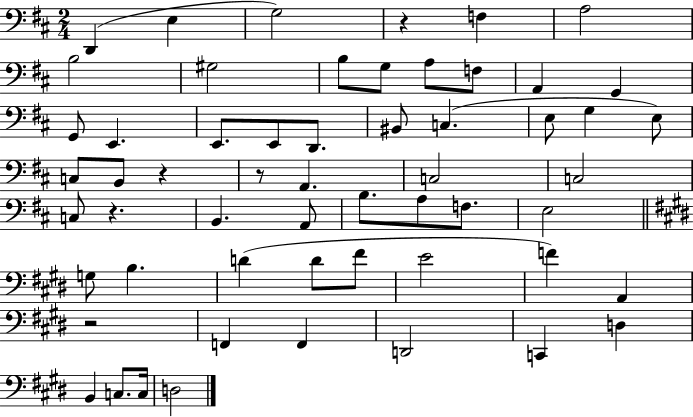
D2/q E3/q G3/h R/q F3/q A3/h B3/h G#3/h B3/e G3/e A3/e F3/e A2/q G2/q G2/e E2/q. E2/e. E2/e D2/e. B#2/e C3/q. E3/e G3/q E3/e C3/e B2/e R/q R/e A2/q. C3/h C3/h C3/e R/q. B2/q. A2/e B3/e. A3/e F3/e. E3/h G3/e B3/q. D4/q D4/e F#4/e E4/h F4/q A2/q R/h F2/q F2/q D2/h C2/q D3/q B2/q C3/e. C3/s D3/h